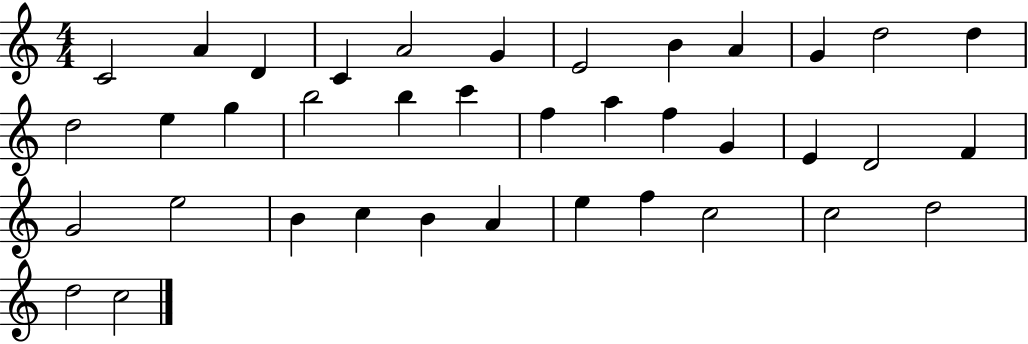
C4/h A4/q D4/q C4/q A4/h G4/q E4/h B4/q A4/q G4/q D5/h D5/q D5/h E5/q G5/q B5/h B5/q C6/q F5/q A5/q F5/q G4/q E4/q D4/h F4/q G4/h E5/h B4/q C5/q B4/q A4/q E5/q F5/q C5/h C5/h D5/h D5/h C5/h